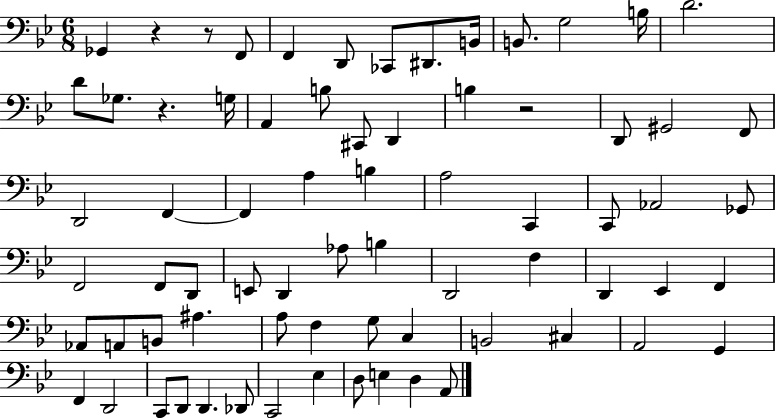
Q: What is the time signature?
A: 6/8